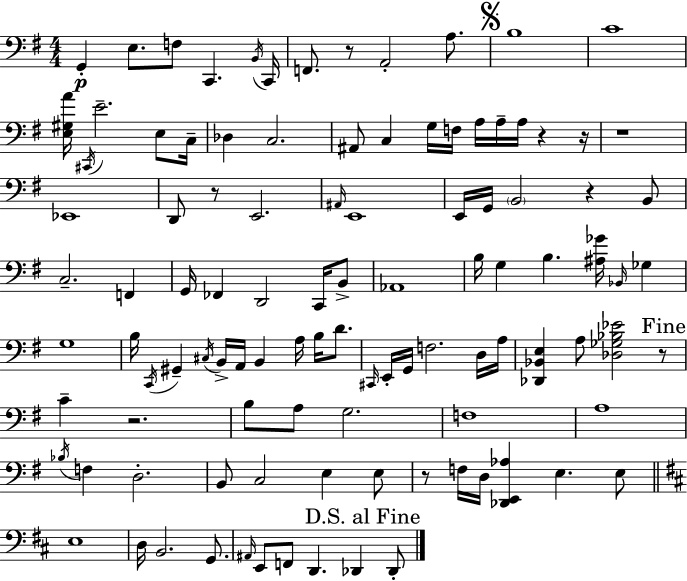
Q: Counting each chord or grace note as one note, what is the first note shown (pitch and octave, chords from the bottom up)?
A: G2